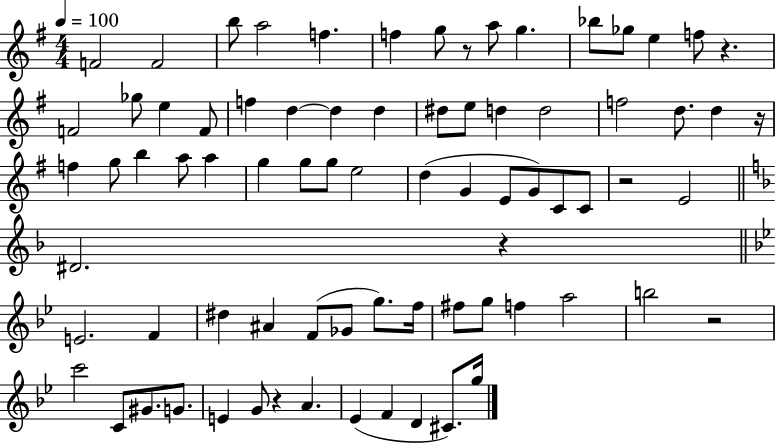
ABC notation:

X:1
T:
M:4/4
L:1/8
Q:1/4=100
K:G
=F4 =F4 | b a4 =f3 | =f2 g z a g3 | _b _g e2 =f z3 |
=F4 _g e2 =F | =f2 d2- d2 d2 | ^d e =d2 =d4 | =f4 d3/2 d2 z/2 |
=f2 g b2 a a2 | g2 g g e4 | (d2 G2 E G) C C | z4 E4 ||
K:Dm
^D6 z2 ||
K:Gm
=E6 F2 | ^d2 ^A2 (F _G =g3/2) f/2 | ^f g =f2 a4 | =b4 z4 |
c'4 C ^G3/2 =G3/2 | =E2 G z2 A3 | (E2 F2 D2 ^C3/2) g/2 |]